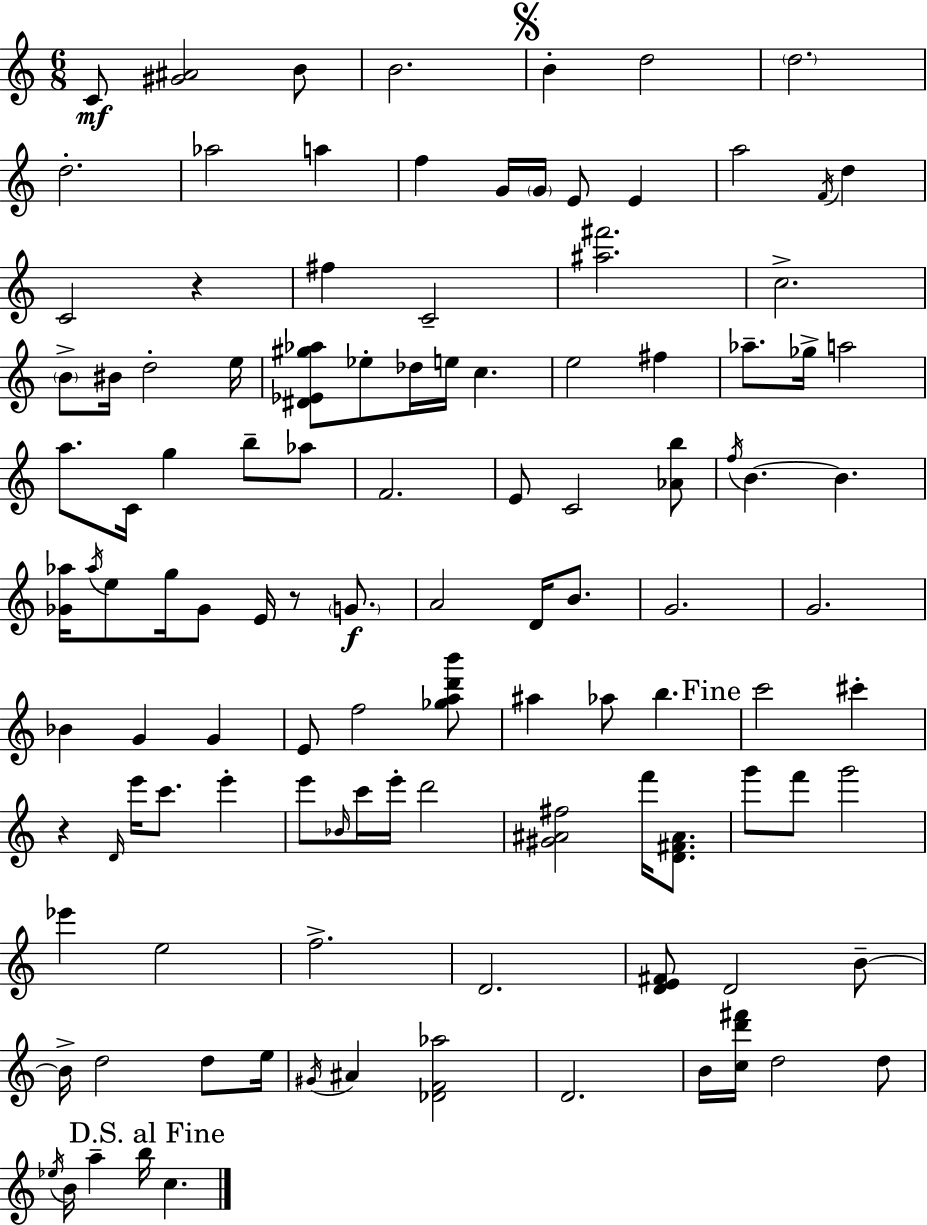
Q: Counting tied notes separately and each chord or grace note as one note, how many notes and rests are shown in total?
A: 114